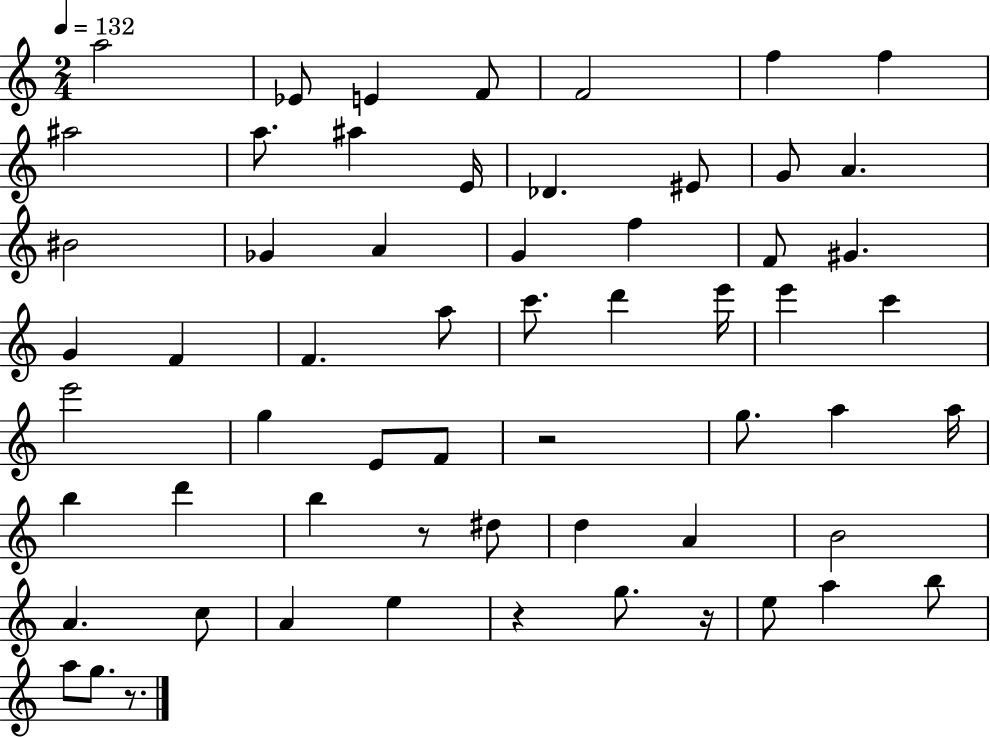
A5/h Eb4/e E4/q F4/e F4/h F5/q F5/q A#5/h A5/e. A#5/q E4/s Db4/q. E#4/e G4/e A4/q. B#4/h Gb4/q A4/q G4/q F5/q F4/e G#4/q. G4/q F4/q F4/q. A5/e C6/e. D6/q E6/s E6/q C6/q E6/h G5/q E4/e F4/e R/h G5/e. A5/q A5/s B5/q D6/q B5/q R/e D#5/e D5/q A4/q B4/h A4/q. C5/e A4/q E5/q R/q G5/e. R/s E5/e A5/q B5/e A5/e G5/e. R/e.